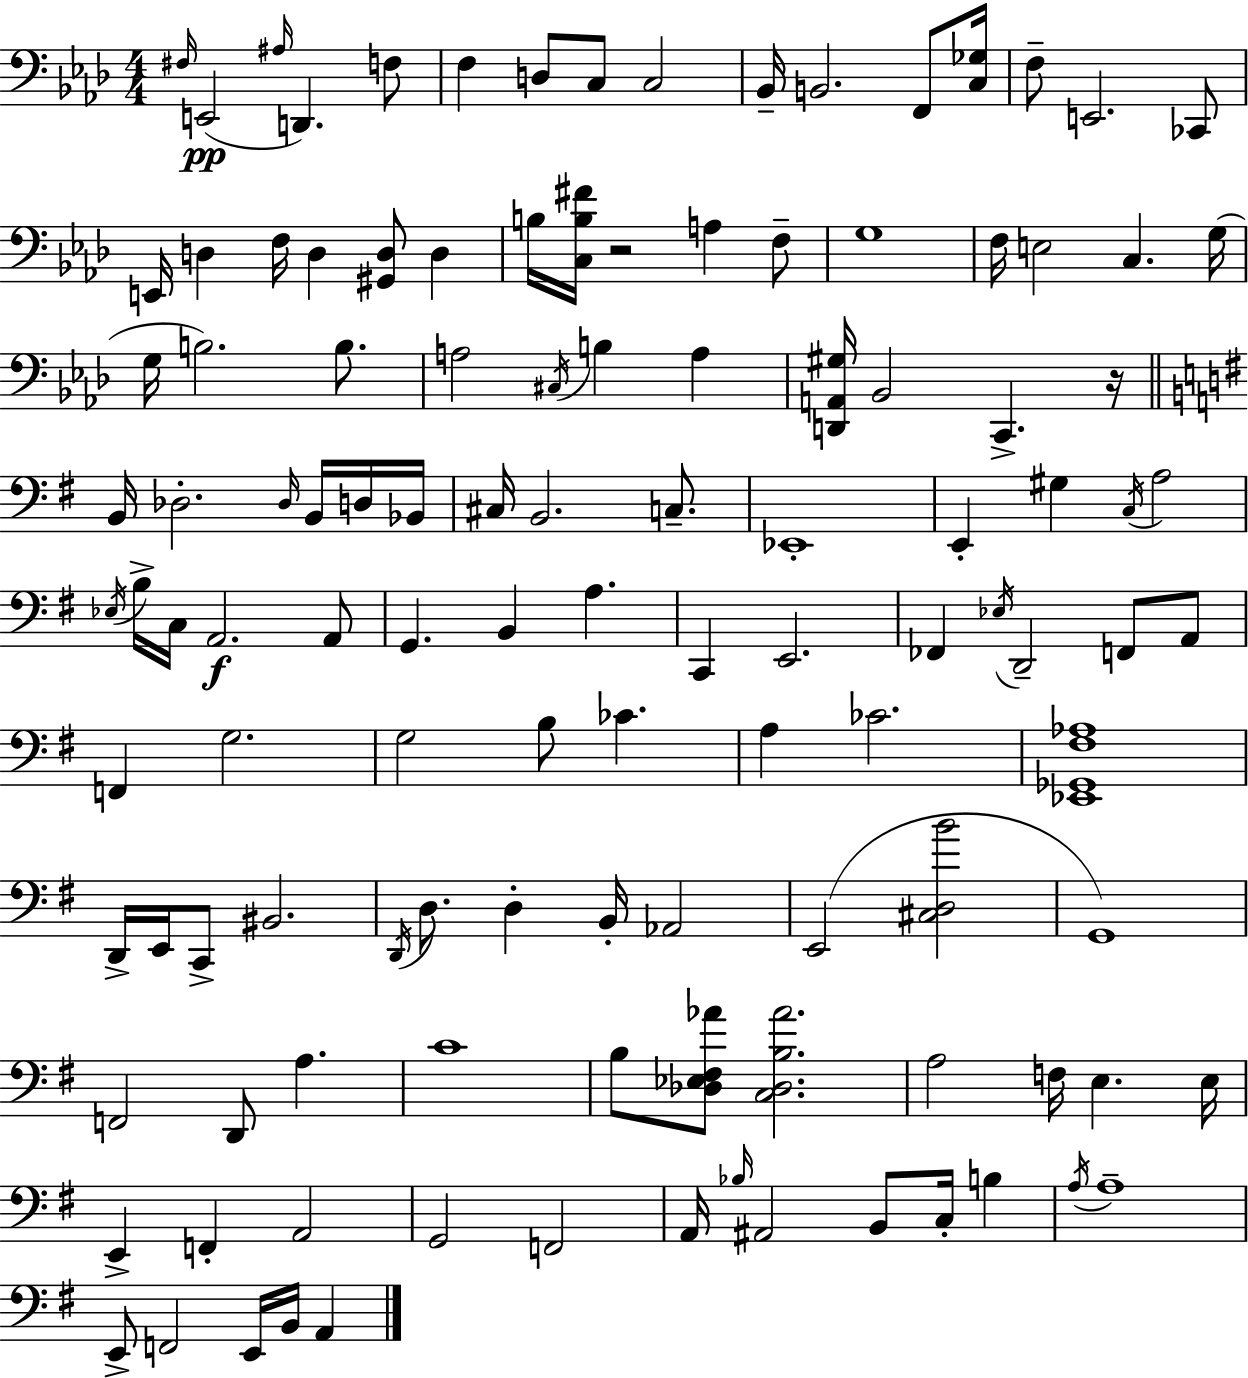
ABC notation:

X:1
T:
M:4/4
L:1/8
K:Fm clef=bass
{^F,/2} (!pp!=E,,4 {^A,/2} =D,,3) =F, | F,2 =D, C, C,4 | !tenuto!B,,/2 =B,,6 F,, [C,_G,]/2 | !tenuto!F, =E,,6 _C,, |
=E,,/2 =D,2 F,/2 =D,2 [^G,,=D,] =D,2 | =B,/2 [C,=B,^F]/2 z4 =A,2 !tenuto!=F, | G,8 | F,/2 =E,4 C,3 (G,/2 |
G,/2 =B,6) =B,3/2 | =A,4 {/^C,/2} =B,2 =A,2 | [=D,,=A,,^G,]/2 B,,4 !accent!C,,3 z/2 ||
K:G clef=bass
B,,/2 ._D,6 {_D,/2} B,,/2 =D,/2 _B,,/2 | ^C,/2 B,,6 !tenuto!=C,3/2 | ._E,,8 | .E,,2 ^G,2 {/C,/2} A,4 |
{/_E,/2} !accent!B,/2 C,/2 !f!A,,6 A,, | G,,3 B,,2 A,3 | C,,2 E,,6 | _F,,2 {/_E,/2} !tenuto!D,,4 =F,, A,, |
=F,,2 G,6 | G,4 B, _C3 | A,2 _C6 | [_E,,_G,,F,_A,]8 |
!accent!D,,/2 E,,/2 !accent!C,, ^B,,6 | {/D,,/2} D,3/2 .D,2 .B,,/2 _A,,4 | (E,,4 [^C,D,B]4 | G,,8) |
=F,,4 D,, A,3 | C8 | B, [_D,_E,F,_A] [C,_D,B,_A]6 | A,4 =F,/2 E,3 E,/2 |
!accent!E,,2 .=F,,2 A,,4 | G,,4 =F,,4 | A,,/2 {_B,/2} ^A,,4 =B,, .C,/2 =B,2 | {/A,/2} !tenuto!A,8 |
!accent!E,, =F,,4 E,,/2 B,,/2 A,,2 |]